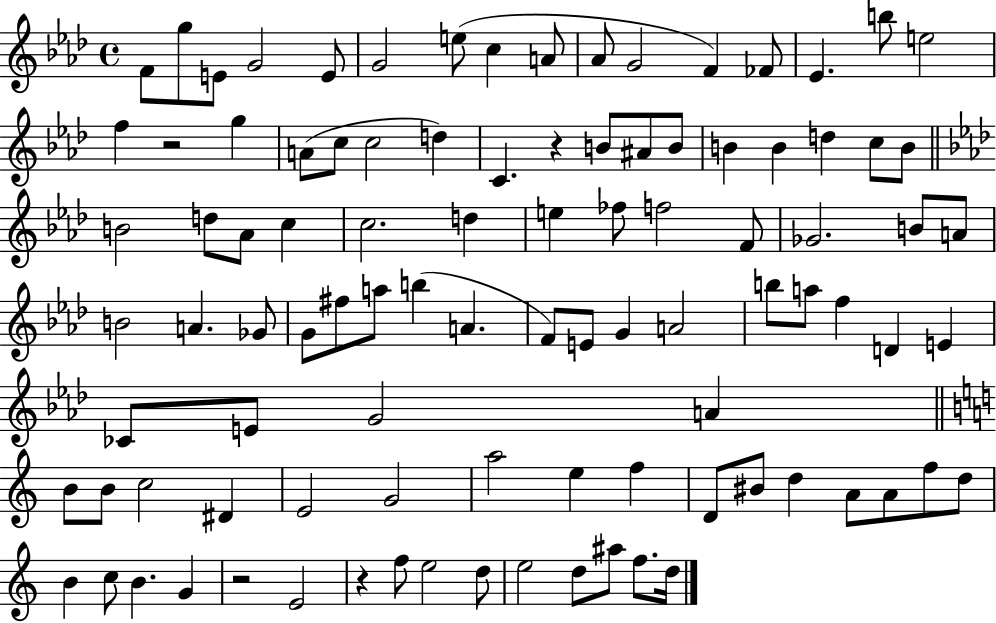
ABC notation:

X:1
T:
M:C
L:1/8
K:Ab
F g =E G4 =E | G4 (=e c2 =A | A G4 F2) _F | E3 =b =e4 |
f2 z4 g2 | (=A c c4 =d2) | C3 z2 =B ^A =B | =B2 =B2 =d2 c =B ||
K:Ab
=B4 =d A c2 | c6 =d2 | =e2 _f =f4 =F | _G6 =B =A |
=B4 =A3 _G | G ^f =a (=b2 =A3 | F) =E G2 =A4 | =b =a f2 =D2 =E2 |
_C =E G4 =A2 ||
K:C
B B c4 ^D2 | E4 G4 | a4 e2 f2 | D ^B d2 A A f d |
B2 c B3 G2 | z4 E4 | z2 f e4 d | e4 d ^a f3/2 d/2 |]